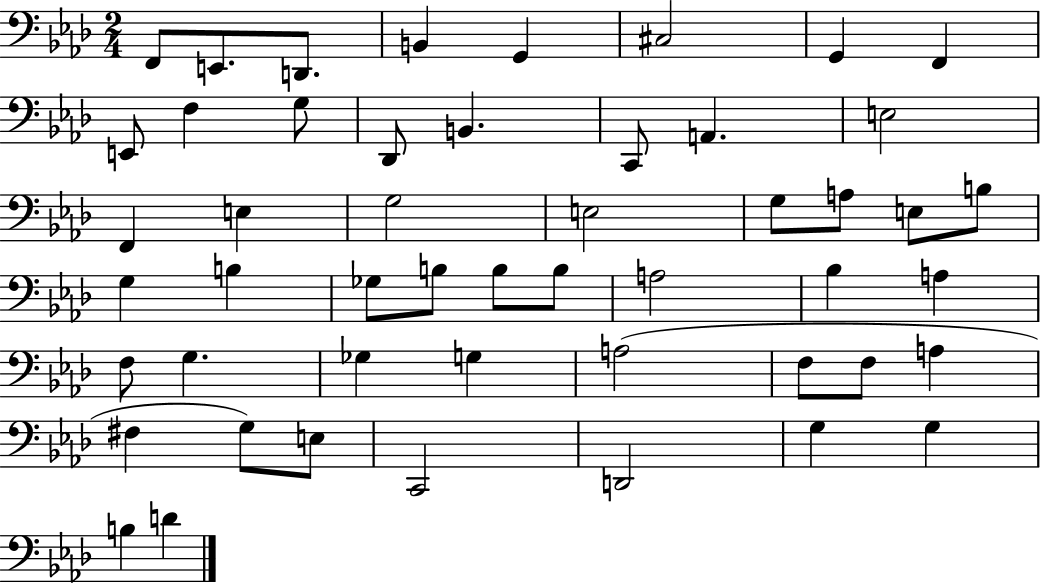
F2/e E2/e. D2/e. B2/q G2/q C#3/h G2/q F2/q E2/e F3/q G3/e Db2/e B2/q. C2/e A2/q. E3/h F2/q E3/q G3/h E3/h G3/e A3/e E3/e B3/e G3/q B3/q Gb3/e B3/e B3/e B3/e A3/h Bb3/q A3/q F3/e G3/q. Gb3/q G3/q A3/h F3/e F3/e A3/q F#3/q G3/e E3/e C2/h D2/h G3/q G3/q B3/q D4/q